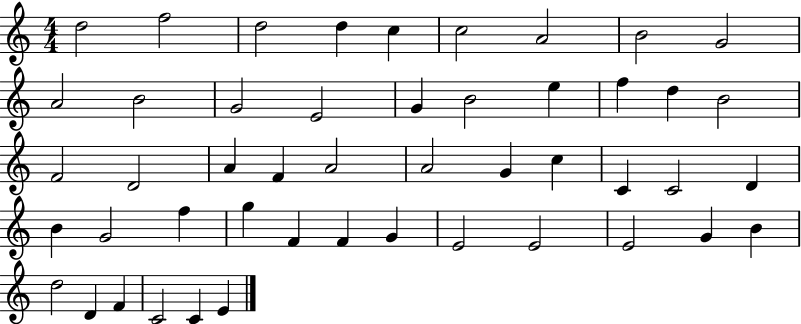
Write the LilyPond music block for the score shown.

{
  \clef treble
  \numericTimeSignature
  \time 4/4
  \key c \major
  d''2 f''2 | d''2 d''4 c''4 | c''2 a'2 | b'2 g'2 | \break a'2 b'2 | g'2 e'2 | g'4 b'2 e''4 | f''4 d''4 b'2 | \break f'2 d'2 | a'4 f'4 a'2 | a'2 g'4 c''4 | c'4 c'2 d'4 | \break b'4 g'2 f''4 | g''4 f'4 f'4 g'4 | e'2 e'2 | e'2 g'4 b'4 | \break d''2 d'4 f'4 | c'2 c'4 e'4 | \bar "|."
}